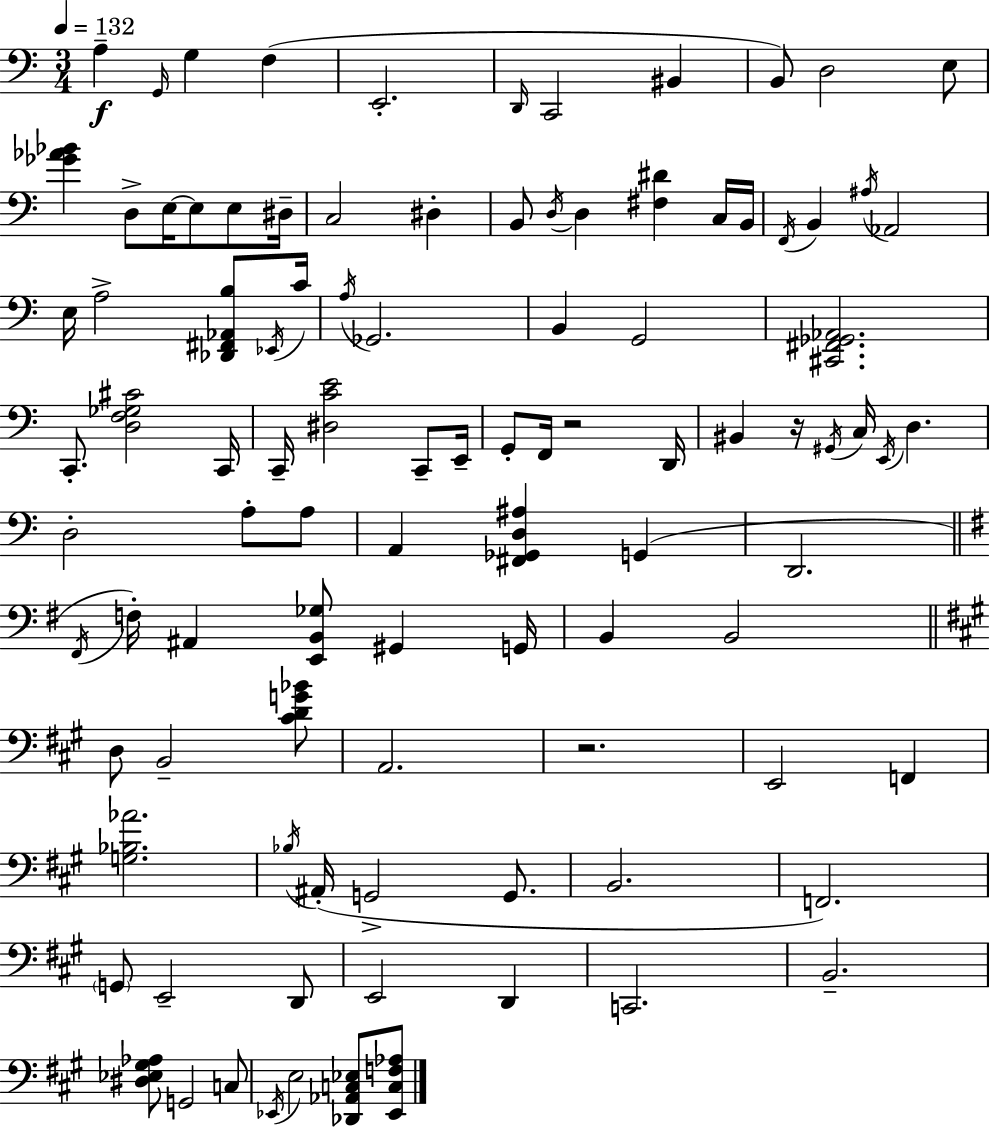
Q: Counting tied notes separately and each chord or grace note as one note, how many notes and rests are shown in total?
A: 99